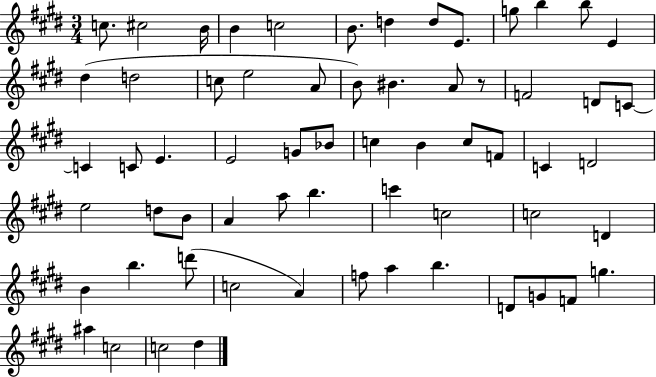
X:1
T:
M:3/4
L:1/8
K:E
=c3/2 ^c4 B/2 | B2 =c4 | B3/2 =d2 =d E3/2 | =g b2 b E2 |
(d2 =d4 | =c e4 A | B) ^B3 A z | =F4 =D =C- |
=C2 =C E3 | E4 =G _B | =c2 B2 =c =F | =C2 =D4 |
e4 =d B | A2 a b3 | =c'2 =c4 | =c4 =D2 |
B2 b3 (=d' | =c4 A2) | =f a2 b3 | =D =G =F =g3 |
^a2 =c4 | =c4 d2 |]